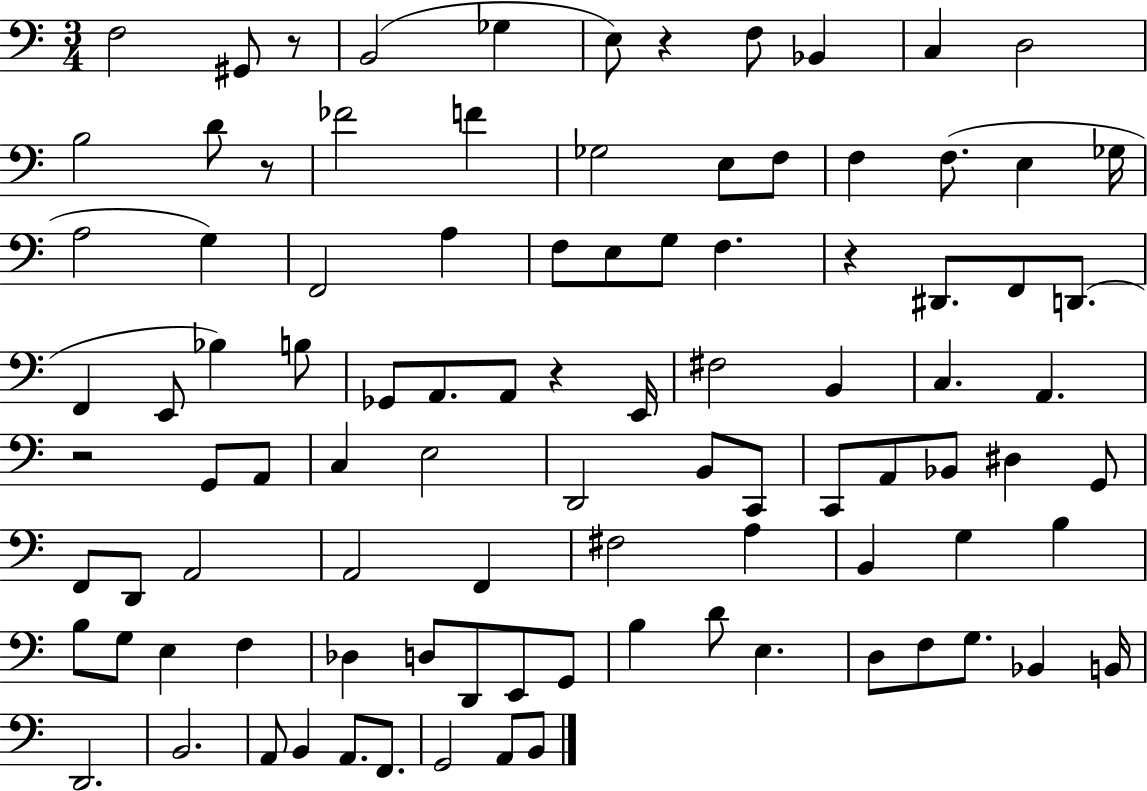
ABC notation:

X:1
T:
M:3/4
L:1/8
K:C clef=bass
F,4 ^G,, z | (B,,4 _G,2 | E,) z2 F, _B,,2 | C,2 D,4 |
B,4 D z | _F4 =F2 | _G,4 E, F, | F,2 (F,3/2 E,2 _G,/2 |
A,4 G,2) | F,,4 A,2 | F, E, G, F,3 | z2 ^D,,3/2 F,, (=D,,3/2 |
F,,2 E,, _B,2) =B, | _G,, A,,3/2 A,, z2 E,,/2 | ^F,4 B,,2 | C,3 A,,3 |
z4 G,, A,, | C,2 E,4 | D,,4 B,, C,, | C,, A,, _B,, ^D,2 G,, |
F,, D,, A,,4 | A,,4 F,,2 | ^F,4 A,2 | B,,2 G,2 B,2 |
B, G, E,2 F,2 | _D,2 =D, =D,, E,, G,, | B,2 D E,3 | D, F, G,3/2 _B,,2 =B,,/2 |
D,,6 | B,,6 | A,, B,,2 A,,3/2 F,,3/2 | G,,4 A,, B,, |]